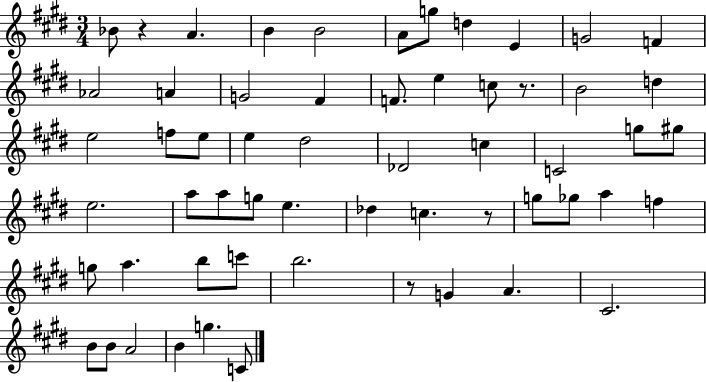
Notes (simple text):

Bb4/e R/q A4/q. B4/q B4/h A4/e G5/e D5/q E4/q G4/h F4/q Ab4/h A4/q G4/h F#4/q F4/e. E5/q C5/e R/e. B4/h D5/q E5/h F5/e E5/e E5/q D#5/h Db4/h C5/q C4/h G5/e G#5/e E5/h. A5/e A5/e G5/e E5/q. Db5/q C5/q. R/e G5/e Gb5/e A5/q F5/q G5/e A5/q. B5/e C6/e B5/h. R/e G4/q A4/q. C#4/h. B4/e B4/e A4/h B4/q G5/q. C4/e